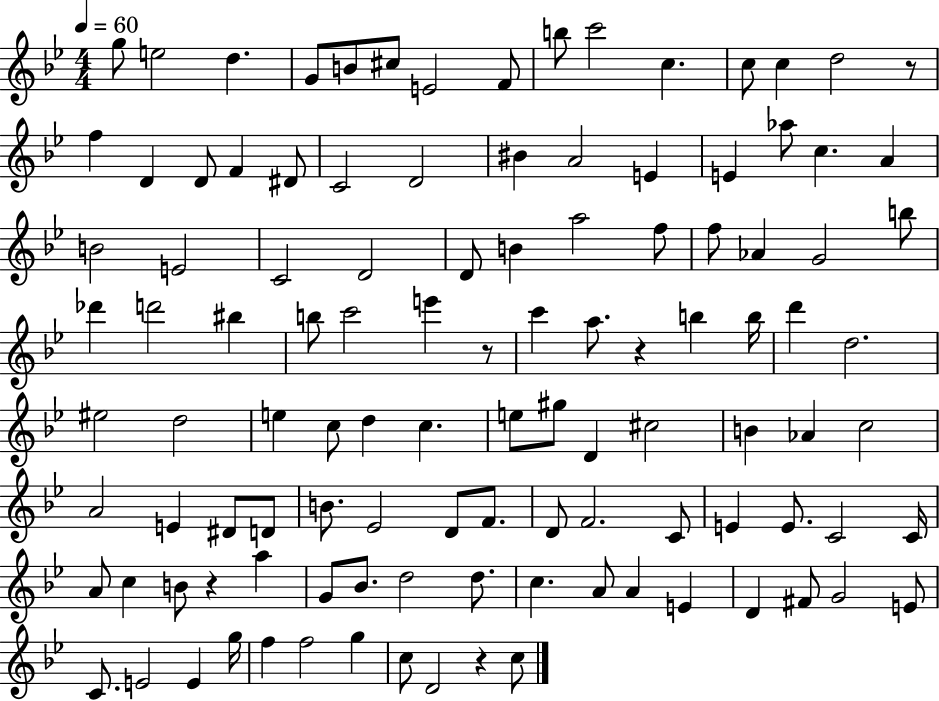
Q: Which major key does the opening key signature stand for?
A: Bb major